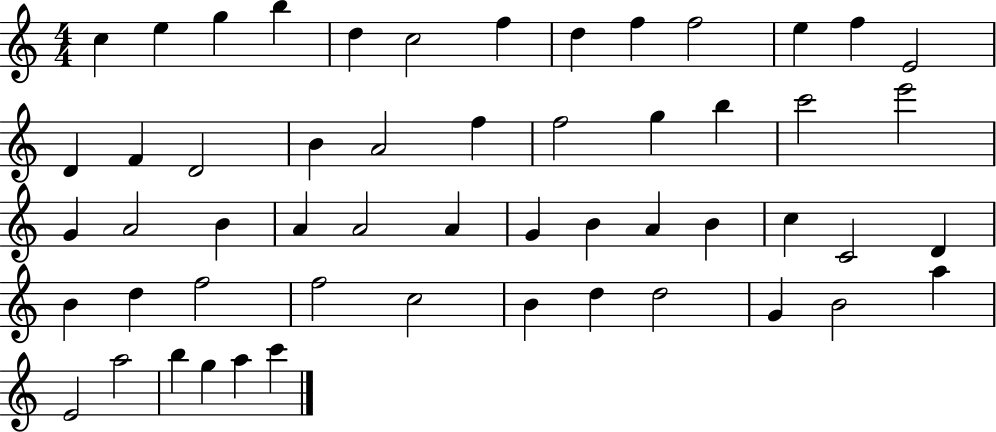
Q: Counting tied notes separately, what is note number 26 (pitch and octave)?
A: A4